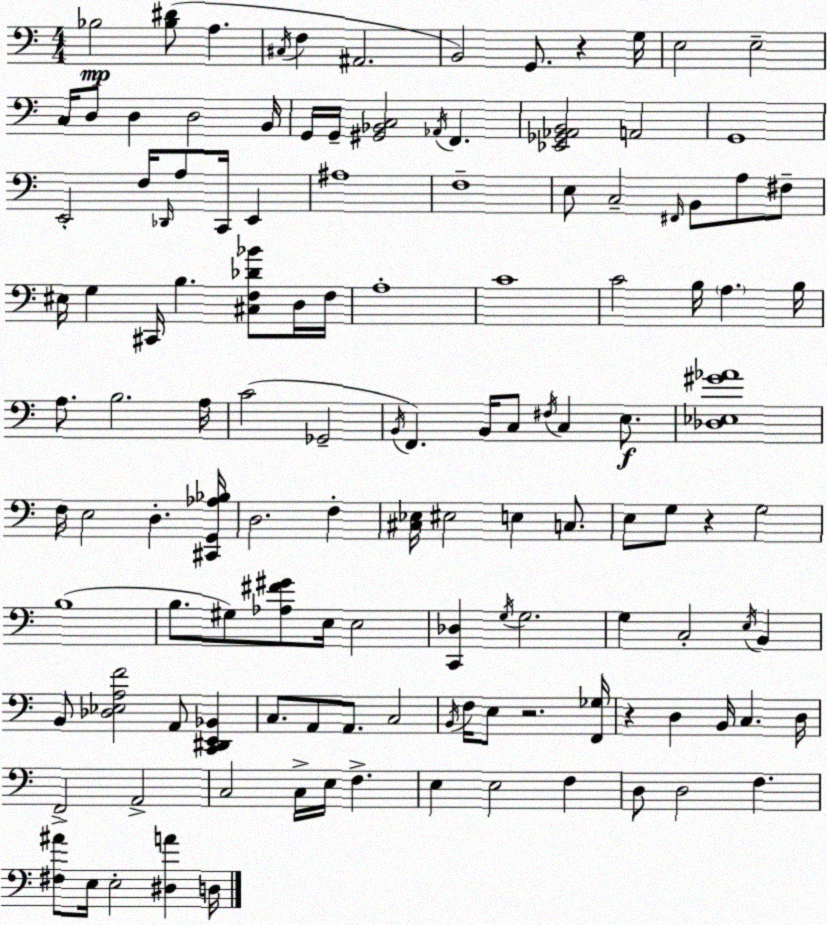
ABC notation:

X:1
T:
M:4/4
L:1/8
K:C clef=bass
!mp!_B,4 ([_B,^D] A,3 | {/^C,/2} F,2 ^A,,6 | B,,4) G,,3/2 z2 G,/2 | E,4 !tenuto!E,4 |
C,/2 D, D,2 D,4 B,,/2 | G,,/2 !tenuto!G,,/2 [^G,,_B,,C,]4 {/_A,,/2} F,,3 | [_E,,_G,,_A,,B,,]4 =A,,4 | G,,8 |
.E,,4 F,/2 {_D,,/2} A, C,,/2 E,,2 | ^A,8 | !tenuto!F,8 | E, !tenuto!C,4 {^F,,/2} B,, A, !tenuto!^F, |
^E,/2 G,2 ^C,,/2 B,3 [^C,F,_D_B] =D,/2 F,/2 | .A,8 | C8 | C4 B,/2 A,3 B,/2 |
A,3/2 B,6 A,/2 | (C4 !tenuto!_G,,4 | {/B,,/2} F,,3) B,,/2 C, {/^F,/2} C,2 !f!E,3/2 | [_D,_E,^G_A]8 |
F,/2 E,4 .D,3 [^C,,G,,_A,_B,]/2 | D,6 .F,2 | [^C,_E,]/2 ^E,4 =E,2 =C,3/2 | E, G, z2 G,4 |
(B,8 | B,3/2 ^G,) [_A,^F^G] E,/2 E,4 | [C,,_D,]2 {/G,/2} G,6 | G,2 .C,4 {/E,/2} B,,2 |
B,, [_D,_E,A,F]4 A,, [C,,^D,,=E,,_B,,]2 | C,3/2 A,, A,,3/2 C,4 | {/B,,/2} F,/2 E, z6 [F,,_G,]/2 | z2 D,2 B,,/2 C,3 D,/2 |
!accent!F,,4 !accent!A,,4 | C,4 !accent!C,/2 E,/2 !accent!F,3 | E,2 E,4 F,2 | D, D,4 F,3 |
[^F,^A] E,/2 .E,4 [^D,=A]2 =D,/2 |]